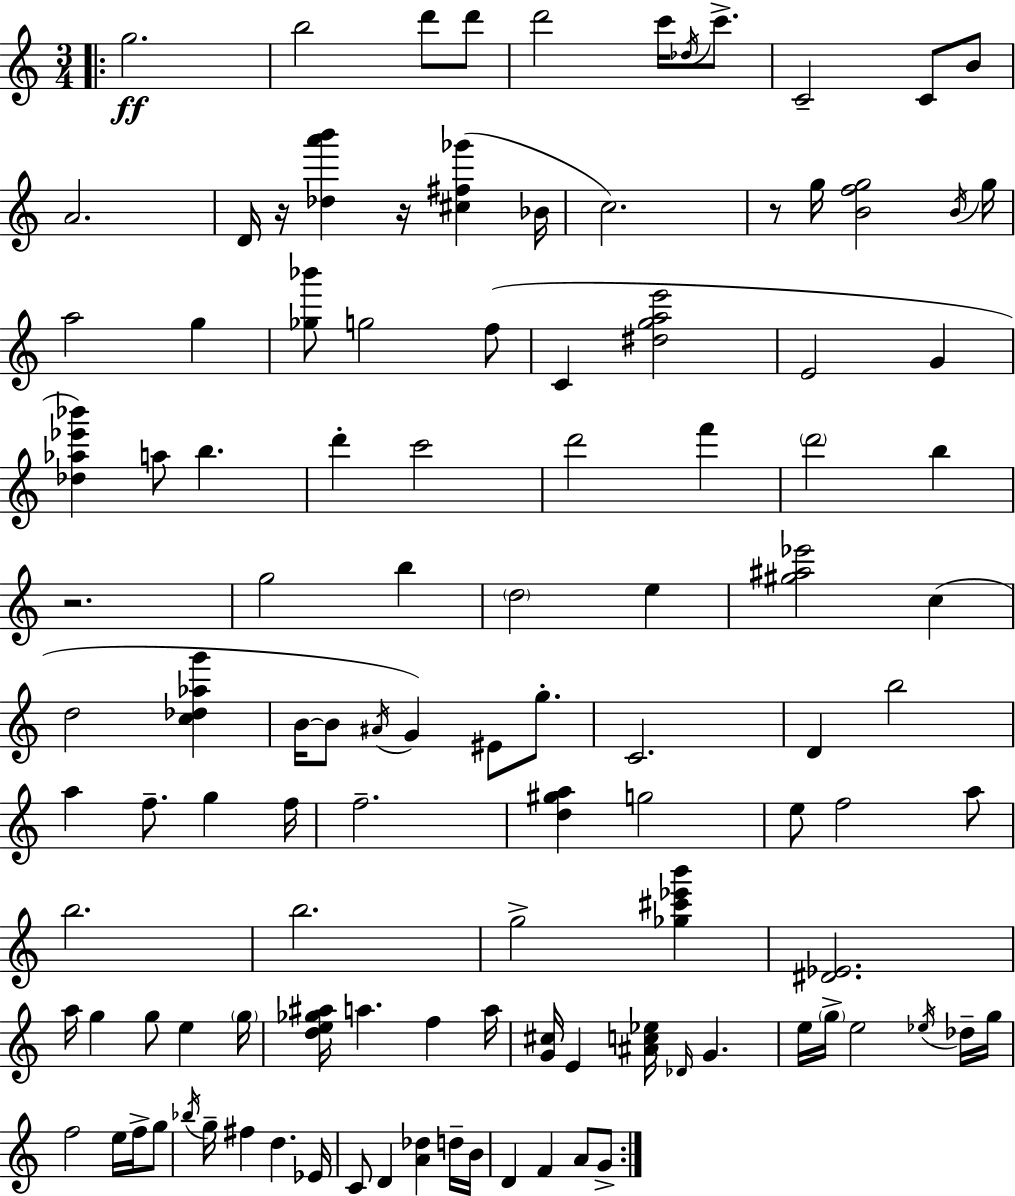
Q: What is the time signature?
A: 3/4